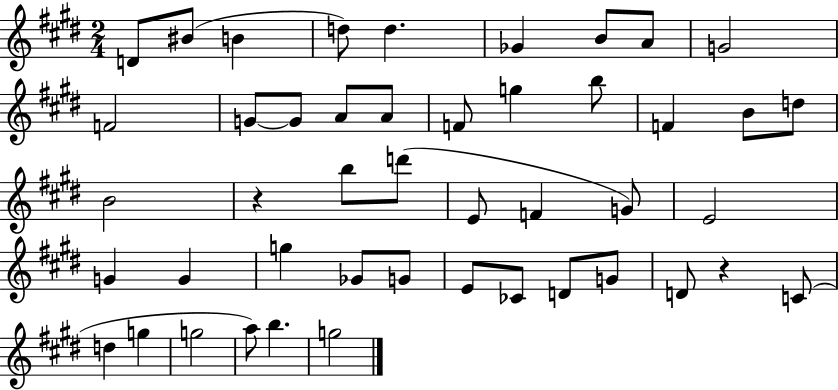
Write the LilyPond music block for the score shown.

{
  \clef treble
  \numericTimeSignature
  \time 2/4
  \key e \major
  d'8 bis'8( b'4 | d''8) d''4. | ges'4 b'8 a'8 | g'2 | \break f'2 | g'8~ g'8 a'8 a'8 | f'8 g''4 b''8 | f'4 b'8 d''8 | \break b'2 | r4 b''8 d'''8( | e'8 f'4 g'8) | e'2 | \break g'4 g'4 | g''4 ges'8 g'8 | e'8 ces'8 d'8 g'8 | d'8 r4 c'8( | \break d''4 g''4 | g''2 | a''8) b''4. | g''2 | \break \bar "|."
}